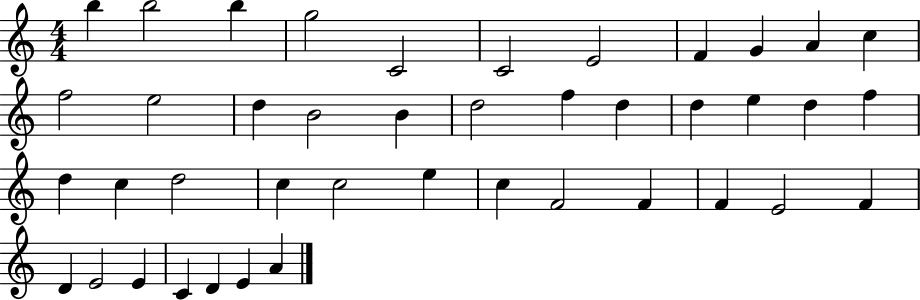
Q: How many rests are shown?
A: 0